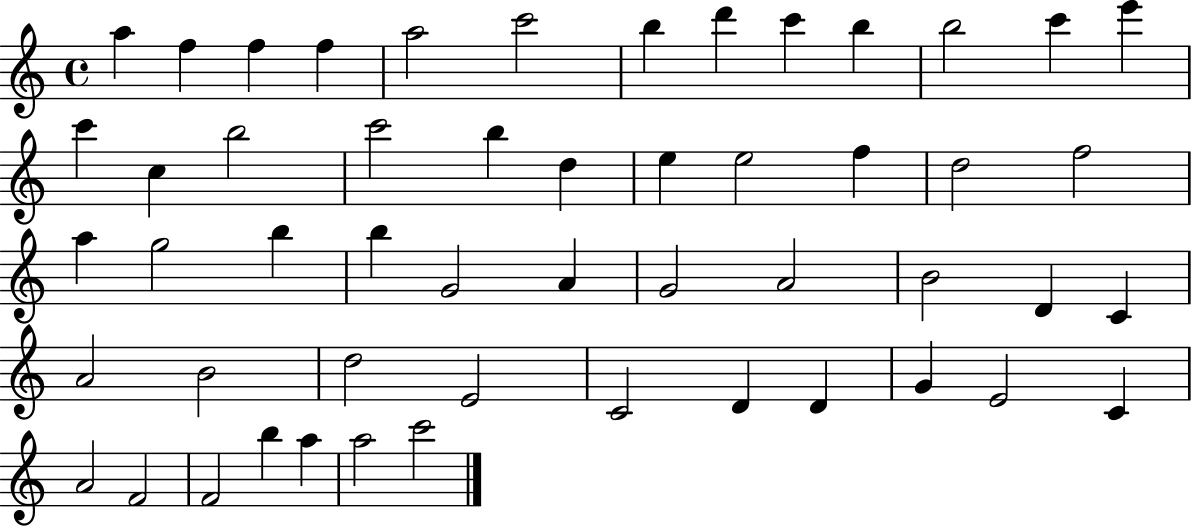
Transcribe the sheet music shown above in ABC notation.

X:1
T:
M:C
L:1/8
K:C
a2 f2 f2 f2 | a4 c'4 | b2 d'2 c'2 b2 | b4 c'2 e'2 |
c'2 c2 b4 | c'4 b2 d2 | e2 e4 f2 | d4 f4 |
a2 g4 b2 | b2 G4 A2 | G4 A4 | B4 D2 C2 |
A4 B4 | d4 E4 | C4 D2 D2 | G2 E4 C2 |
A4 F4 | F4 b2 a2 | a4 c'4 |]